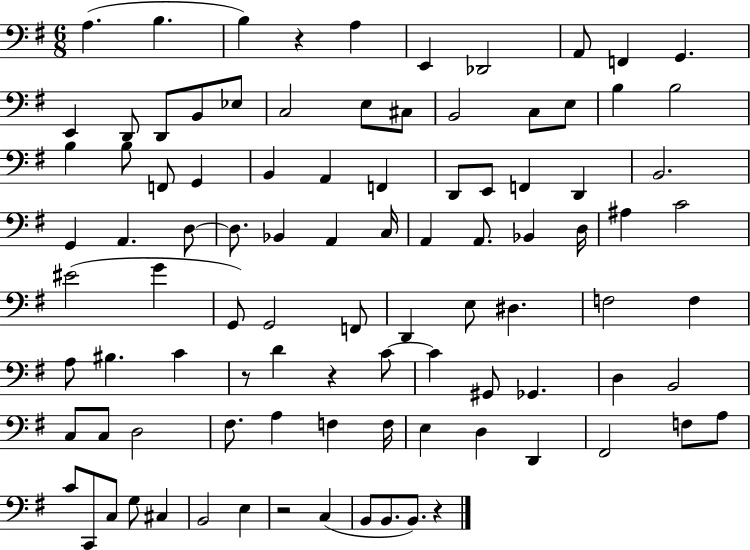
{
  \clef bass
  \numericTimeSignature
  \time 6/8
  \key g \major
  a4.( b4. | b4) r4 a4 | e,4 des,2 | a,8 f,4 g,4. | \break e,4 d,8 d,8 b,8 ees8 | c2 e8 cis8 | b,2 c8 e8 | b4 b2 | \break b4 b8 f,8 g,4 | b,4 a,4 f,4 | d,8 e,8 f,4 d,4 | b,2. | \break g,4 a,4. d8~ | d8. bes,4 a,4 c16 | a,4 a,8. bes,4 d16 | ais4 c'2 | \break eis'2( g'4 | g,8) g,2 f,8 | d,4 e8 dis4. | f2 f4 | \break a8 bis4. c'4 | r8 d'4 r4 c'8~ | c'4 gis,8 ges,4. | d4 b,2 | \break c8 c8 d2 | fis8. a4 f4 f16 | e4 d4 d,4 | fis,2 f8 a8 | \break c'8 c,8 c8 g8 cis4 | b,2 e4 | r2 c4( | b,8 b,8. b,8.) r4 | \break \bar "|."
}